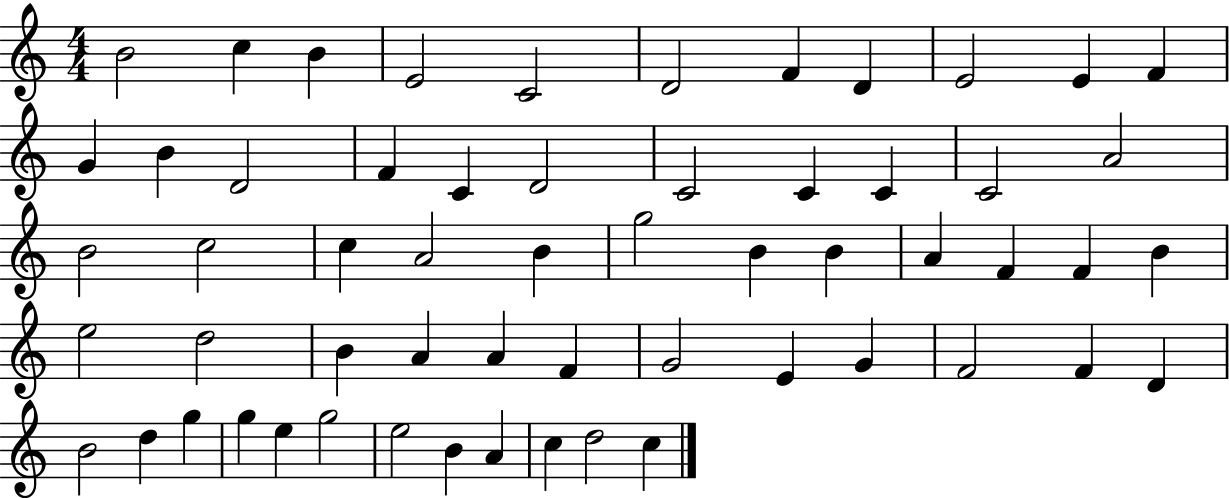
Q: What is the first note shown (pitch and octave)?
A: B4